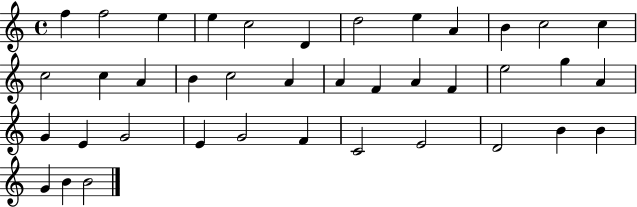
X:1
T:
M:C
L:1/8
K:C
f2 f4 e2 | e2 c4 D2 | d4 e2 A2 | B2 c4 c2 |
c4 c2 A2 | B2 c4 A2 | A2 F2 A2 F2 | e4 g2 A2 |
G2 E2 G4 | E2 G4 F2 | C4 E4 | D4 B2 B2 |
G2 B2 B4 |]